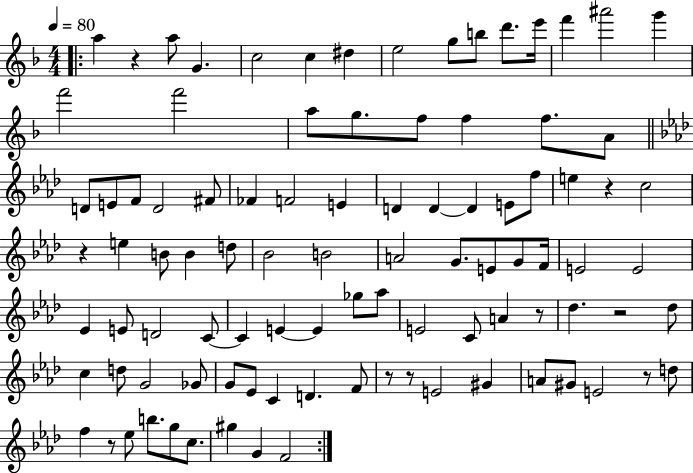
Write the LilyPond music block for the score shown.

{
  \clef treble
  \numericTimeSignature
  \time 4/4
  \key f \major
  \tempo 4 = 80
  \repeat volta 2 { \bar ".|:" a''4 r4 a''8 g'4. | c''2 c''4 dis''4 | e''2 g''8 b''8 d'''8. e'''16 | f'''4 ais'''2 g'''4 | \break f'''2 f'''2 | a''8 g''8. f''8 f''4 f''8. a'8 | \bar "||" \break \key f \minor d'8 e'8 f'8 d'2 fis'8 | fes'4 f'2 e'4 | d'4 d'4~ d'4 e'8 f''8 | e''4 r4 c''2 | \break r4 e''4 b'8 b'4 d''8 | bes'2 b'2 | a'2 g'8. e'8 g'8 f'16 | e'2 e'2 | \break ees'4 e'8 d'2 c'8~ | c'4 e'4~ e'4 ges''8 aes''8 | e'2 c'8 a'4 r8 | des''4. r2 des''8 | \break c''4 d''8 g'2 ges'8 | g'8 ees'8 c'4 d'4. f'8 | r8 r8 e'2 gis'4 | a'8 gis'8 e'2 r8 d''8 | \break f''4 r8 ees''8 b''8. g''8 c''8. | gis''4 g'4 f'2 | }
}